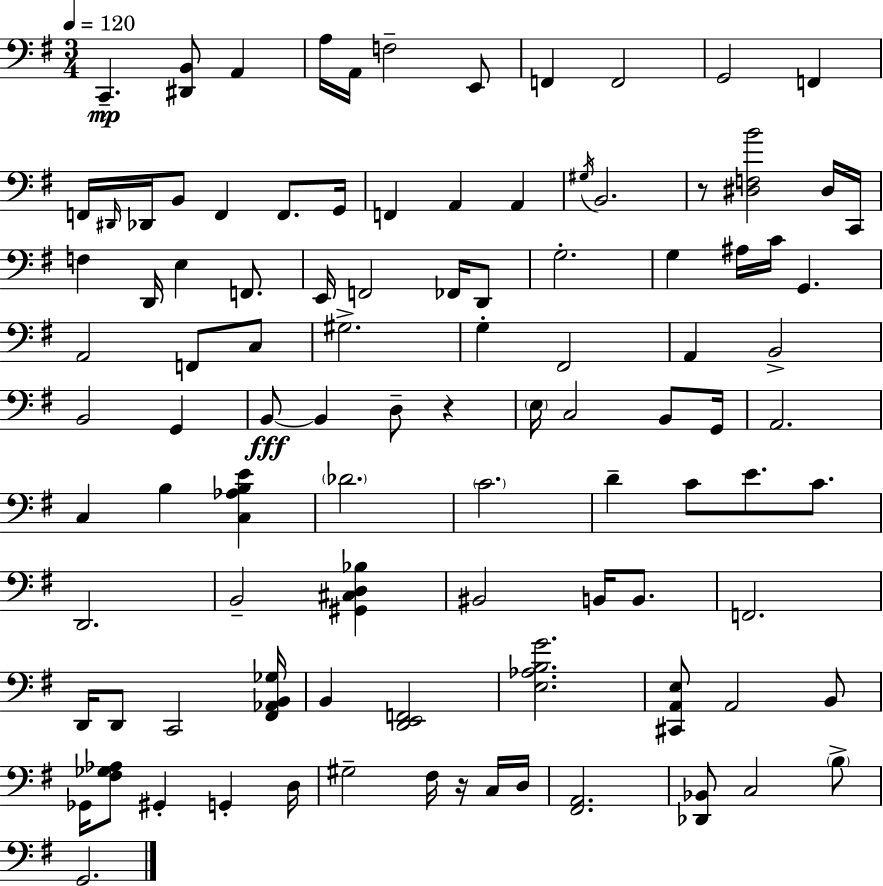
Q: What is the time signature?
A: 3/4